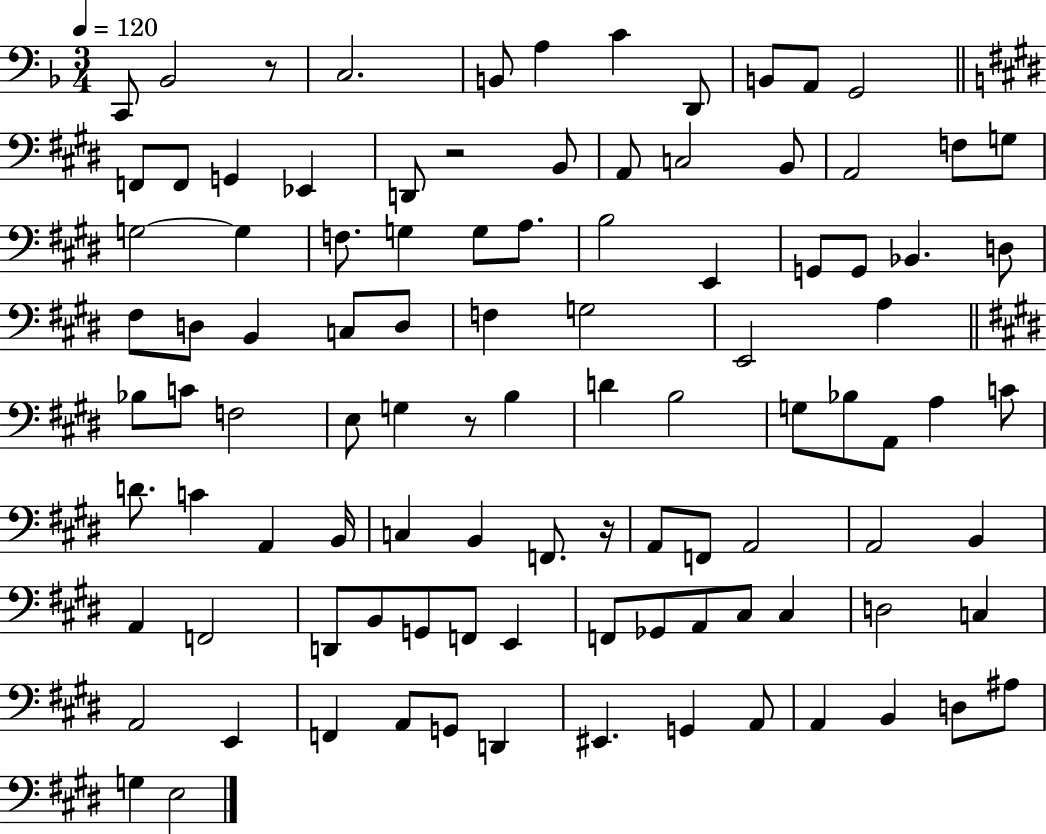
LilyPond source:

{
  \clef bass
  \numericTimeSignature
  \time 3/4
  \key f \major
  \tempo 4 = 120
  c,8 bes,2 r8 | c2. | b,8 a4 c'4 d,8 | b,8 a,8 g,2 | \break \bar "||" \break \key e \major f,8 f,8 g,4 ees,4 | d,8 r2 b,8 | a,8 c2 b,8 | a,2 f8 g8 | \break g2~ g4 | f8. g4 g8 a8. | b2 e,4 | g,8 g,8 bes,4. d8 | \break fis8 d8 b,4 c8 d8 | f4 g2 | e,2 a4 | \bar "||" \break \key e \major bes8 c'8 f2 | e8 g4 r8 b4 | d'4 b2 | g8 bes8 a,8 a4 c'8 | \break d'8. c'4 a,4 b,16 | c4 b,4 f,8. r16 | a,8 f,8 a,2 | a,2 b,4 | \break a,4 f,2 | d,8 b,8 g,8 f,8 e,4 | f,8 ges,8 a,8 cis8 cis4 | d2 c4 | \break a,2 e,4 | f,4 a,8 g,8 d,4 | eis,4. g,4 a,8 | a,4 b,4 d8 ais8 | \break g4 e2 | \bar "|."
}